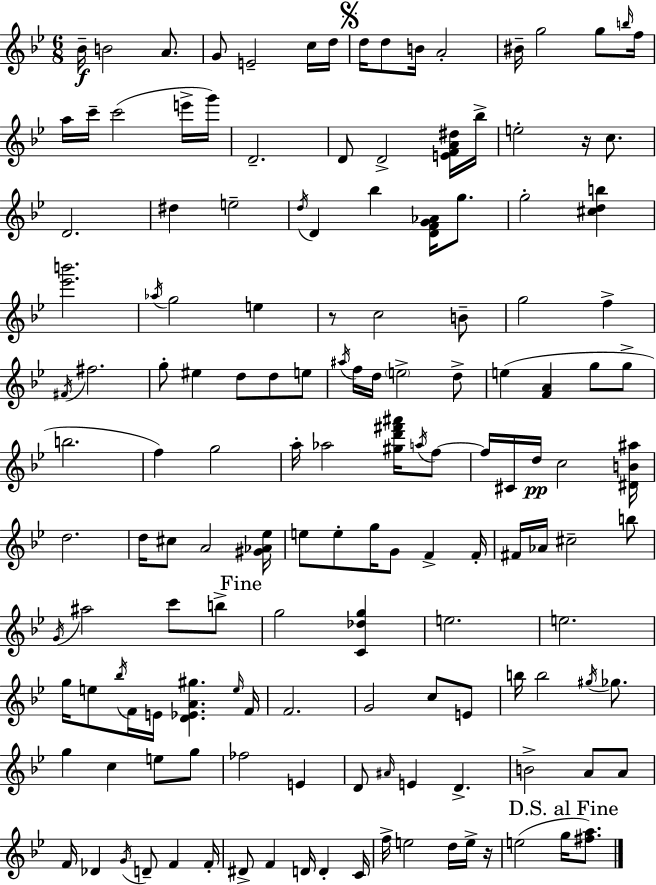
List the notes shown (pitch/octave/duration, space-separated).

Bb4/s B4/h A4/e. G4/e E4/h C5/s D5/s D5/s D5/e B4/s A4/h B#4/s G5/h G5/e {B5/s} F5/s A5/s C6/s C6/h E6/s G6/s D4/h. D4/e D4/h [E4,F4,A4,D#5]/s Bb5/s E5/h R/s C5/e. D4/h. D#5/q E5/h {D5/s} D4/q Bb5/q [D4,F4,G4,Ab4]/s G5/e. G5/h [C#5,D5,B5]/q [Eb6,B6]/h. {Ab5/s} G5/h E5/q R/e C5/h B4/e G5/h F5/q {F#4/s} F#5/h. G5/e E#5/q D5/e D5/e E5/e {A#5/s} F5/s D5/s E5/h D5/e E5/q [F4,A4]/q G5/e G5/e B5/h. F5/q G5/h A5/s Ab5/h [G#5,D6,F#6,A#6]/s {A5/s} F5/e F5/s C#4/s D5/s C5/h [D#4,B4,A#5]/s D5/h. D5/s C#5/e A4/h [G#4,Ab4,Eb5]/s E5/e E5/e G5/s G4/e F4/q F4/s F#4/s Ab4/s C#5/h B5/e {G4/s} A#5/h C6/e B5/e G5/h [C4,Db5,G5]/q E5/h. E5/h. G5/s E5/e {Bb5/s} F4/s E4/s [D4,Eb4,A4,G#5]/q. {E5/s} F4/s F4/h. G4/h C5/e E4/e B5/s B5/h {G#5/s} Gb5/e. G5/q C5/q E5/e G5/e Fb5/h E4/q D4/e {A#4/s} E4/q D4/q. B4/h A4/e A4/e F4/s Db4/q {G4/s} D4/e F4/q F4/s D#4/e F4/q D4/s D4/q C4/s F5/s E5/h D5/s E5/s R/s E5/h G5/s [F#5,A5]/e.